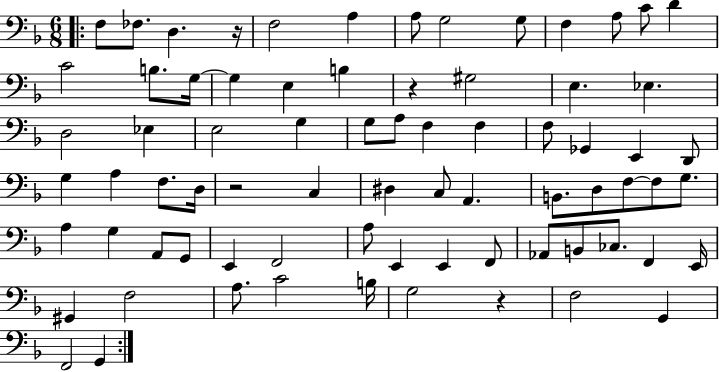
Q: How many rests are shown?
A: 4